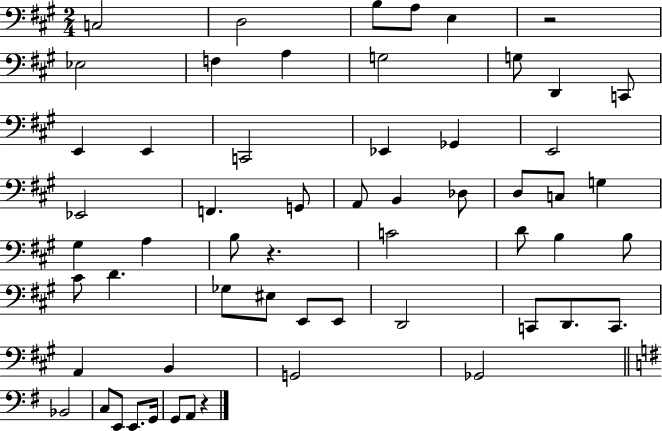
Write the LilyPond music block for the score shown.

{
  \clef bass
  \numericTimeSignature
  \time 2/4
  \key a \major
  c2 | d2 | b8 a8 e4 | r2 | \break ees2 | f4 a4 | g2 | g8 d,4 c,8 | \break e,4 e,4 | c,2 | ees,4 ges,4 | e,2 | \break ees,2 | f,4. g,8 | a,8 b,4 des8 | d8 c8 g4 | \break gis4 a4 | b8 r4. | c'2 | d'8 b4 b8 | \break cis'8 d'4. | ges8 eis8 e,8 e,8 | d,2 | c,8 d,8. c,8. | \break a,4 b,4 | g,2 | ges,2 | \bar "||" \break \key g \major bes,2 | c8 e,8 e,8. g,16 | g,8 a,8 r4 | \bar "|."
}